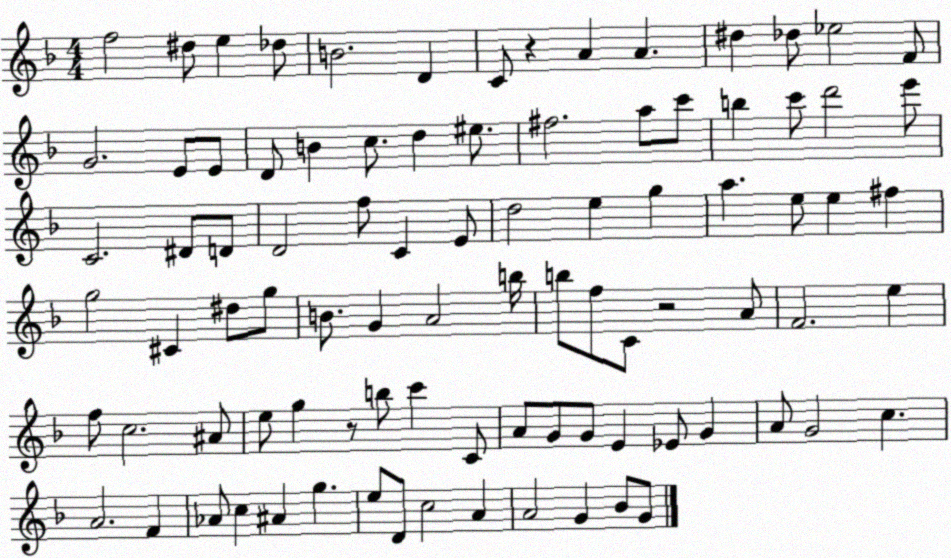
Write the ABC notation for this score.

X:1
T:
M:4/4
L:1/8
K:F
f4 ^d e2 _d | =B6 D2 | C z2 A2 A3 | ^d2 _d _e4 F |
G6 E E | D =B2 c3/2 d2 ^e3/2 | ^f6 a c' | =b2 c' d'4 e' |
C6 ^D =D | D4 f C2 E | d4 e2 g2 | a3 e e2 ^f2 |
g4 ^C2 ^d g | =B3/2 G2 A4 =b/2 | =b f C z4 A | F6 e2 |
f c6 ^A | e g2 z =b c'2 C | A G G E2 _E G2 | A G4 c3 |
A6 F2 | _A c2 ^A2 g3 | e D c4 A2 | A4 G2 B G |]